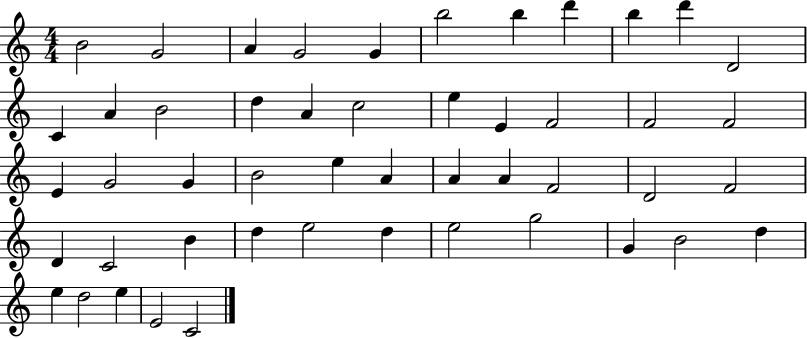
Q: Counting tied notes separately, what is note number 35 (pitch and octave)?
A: C4